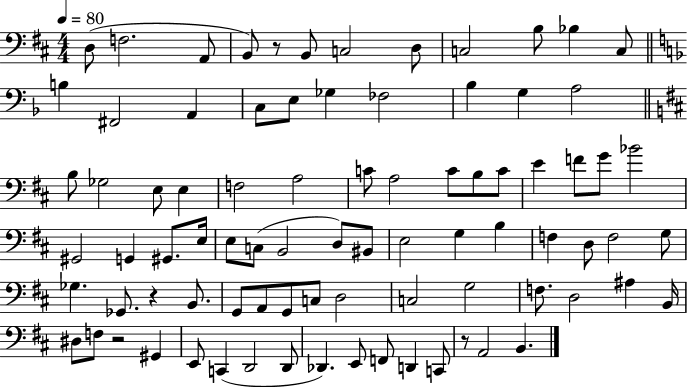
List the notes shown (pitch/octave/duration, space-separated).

D3/e F3/h. A2/e B2/e R/e B2/e C3/h D3/e C3/h B3/e Bb3/q C3/e B3/q F#2/h A2/q C3/e E3/e Gb3/q Fb3/h Bb3/q G3/q A3/h B3/e Gb3/h E3/e E3/q F3/h A3/h C4/e A3/h C4/e B3/e C4/e E4/q F4/e G4/e Bb4/h G#2/h G2/q G#2/e. E3/s E3/e C3/e B2/h D3/e B#2/e E3/h G3/q B3/q F3/q D3/e F3/h G3/e Gb3/q. Gb2/e. R/q B2/e. G2/e A2/e G2/e C3/e D3/h C3/h G3/h F3/e. D3/h A#3/q B2/s D#3/e F3/e R/h G#2/q E2/e C2/q D2/h D2/e Db2/q. E2/e F2/e D2/q C2/e R/e A2/h B2/q.